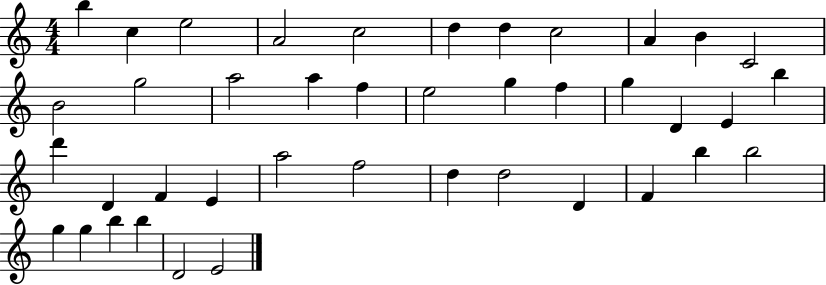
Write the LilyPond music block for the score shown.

{
  \clef treble
  \numericTimeSignature
  \time 4/4
  \key c \major
  b''4 c''4 e''2 | a'2 c''2 | d''4 d''4 c''2 | a'4 b'4 c'2 | \break b'2 g''2 | a''2 a''4 f''4 | e''2 g''4 f''4 | g''4 d'4 e'4 b''4 | \break d'''4 d'4 f'4 e'4 | a''2 f''2 | d''4 d''2 d'4 | f'4 b''4 b''2 | \break g''4 g''4 b''4 b''4 | d'2 e'2 | \bar "|."
}